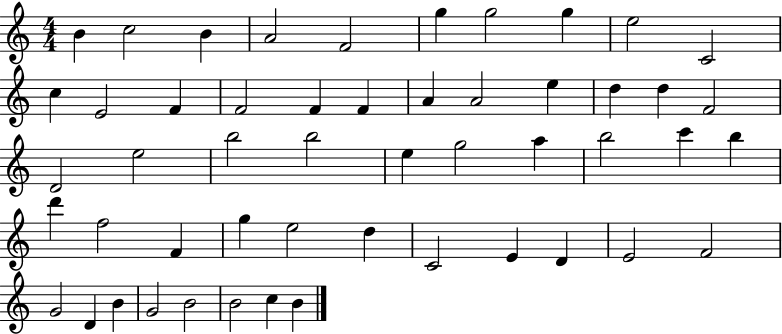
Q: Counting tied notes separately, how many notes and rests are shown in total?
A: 51